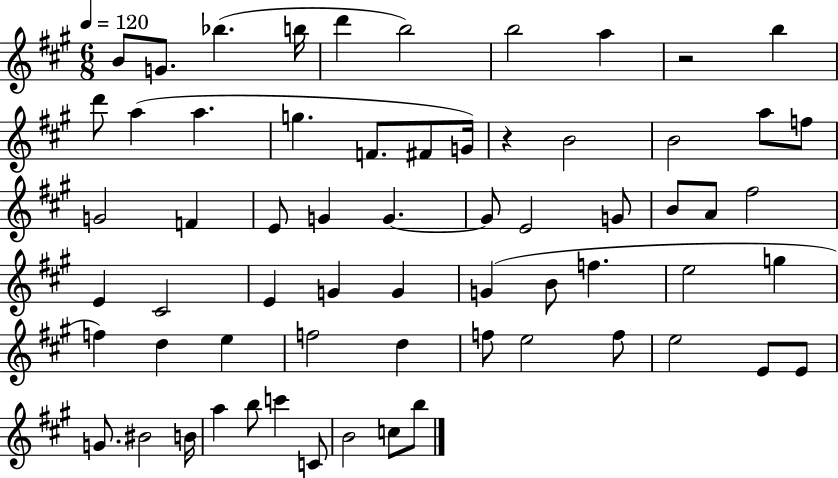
{
  \clef treble
  \numericTimeSignature
  \time 6/8
  \key a \major
  \tempo 4 = 120
  b'8 g'8. bes''4.( b''16 | d'''4 b''2) | b''2 a''4 | r2 b''4 | \break d'''8 a''4( a''4. | g''4. f'8. fis'8 g'16) | r4 b'2 | b'2 a''8 f''8 | \break g'2 f'4 | e'8 g'4 g'4.~ | g'8 e'2 g'8 | b'8 a'8 fis''2 | \break e'4 cis'2 | e'4 g'4 g'4 | g'4( b'8 f''4. | e''2 g''4 | \break f''4) d''4 e''4 | f''2 d''4 | f''8 e''2 f''8 | e''2 e'8 e'8 | \break g'8. bis'2 b'16 | a''4 b''8 c'''4 c'8 | b'2 c''8 b''8 | \bar "|."
}